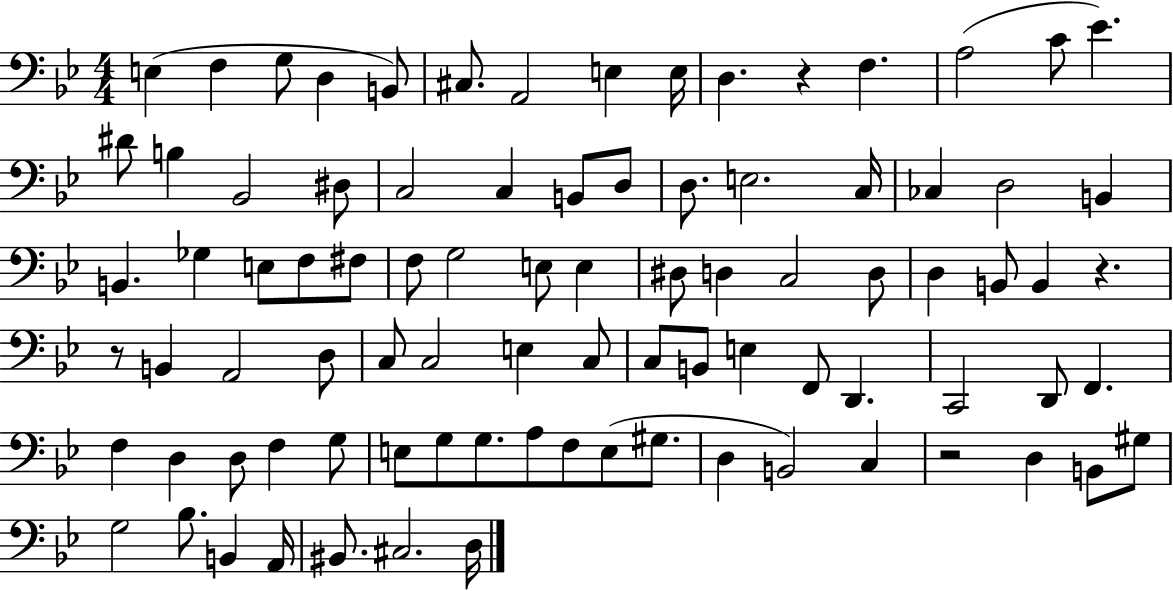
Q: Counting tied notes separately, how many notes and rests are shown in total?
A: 88